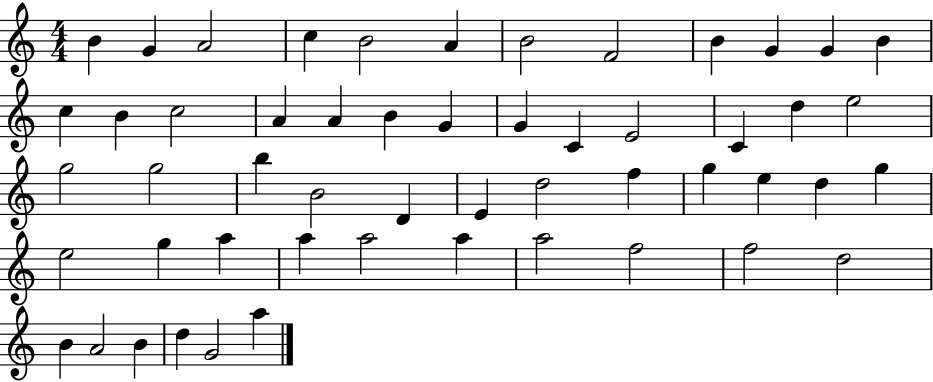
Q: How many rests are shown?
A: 0